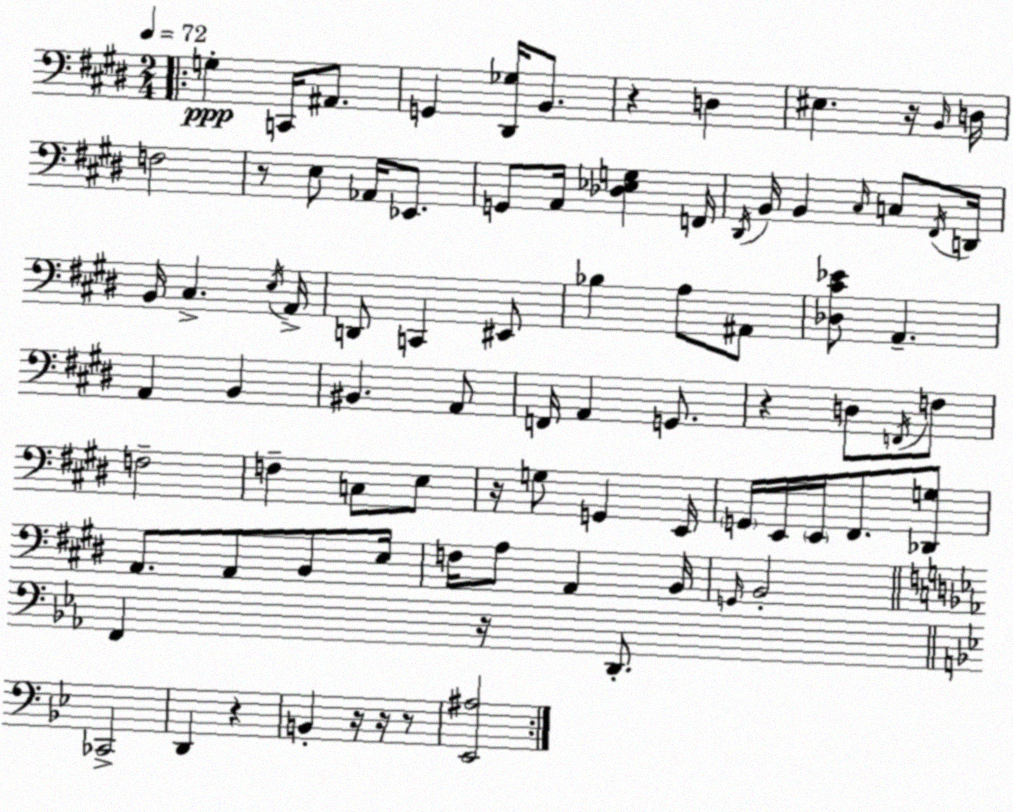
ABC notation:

X:1
T:
M:2/4
L:1/8
Q:1/4=72
K:E clef=bass
|: !ppp!.=G,2 =C,,/2 ^A,,3/2 | =G,,2 [D,,_G,]/2 B,,3/2 | z2 =D,2 | ^E,3 z/2 {B,,/2} =D,/2 |
=F,4 | z E, _A,,/2 _E,,3/2 | =G,, A,,/2 [_D,_E,=G,]2 =F,,/2 | {/D,,/2} B,,/2 B,,2 {C,/2} =C, {/F,,/2} =D,,/2 |
B,,/2 !accent!C,3 {/E,/2} !accent!A,,/2 | =D,, =C,,2 ^E,, | _B,2 A, ^A,, | [_D,C_E] !tenuto!A,,3 |
A,,2 B,,2 | ^B,,3 A,, | =F,,/2 A,,2 =G,,3/2 | z2 =D, {/=F,,/2} =F, |
!tenuto!=F,4 | !tenuto!=F,2 =C, E, | z/2 =G, =G,,2 E,,/2 | =G,,/2 E,,/2 E,,/2 F,,3/2 [_D,,=G,] |
A,,3/2 A,, B,, E,/2 | =F,/2 A, A,,2 B,,/2 | {=G,,/2} .B,,4 ||
K:Eb clef=bass
F,,2 z/2 .D,,3/2 ||
K:Gm clef=bass
!accent!_C,,4 | D,,2 z2 | .=B,,2 z/2 z/2 z | [E,,^A,]4 :|